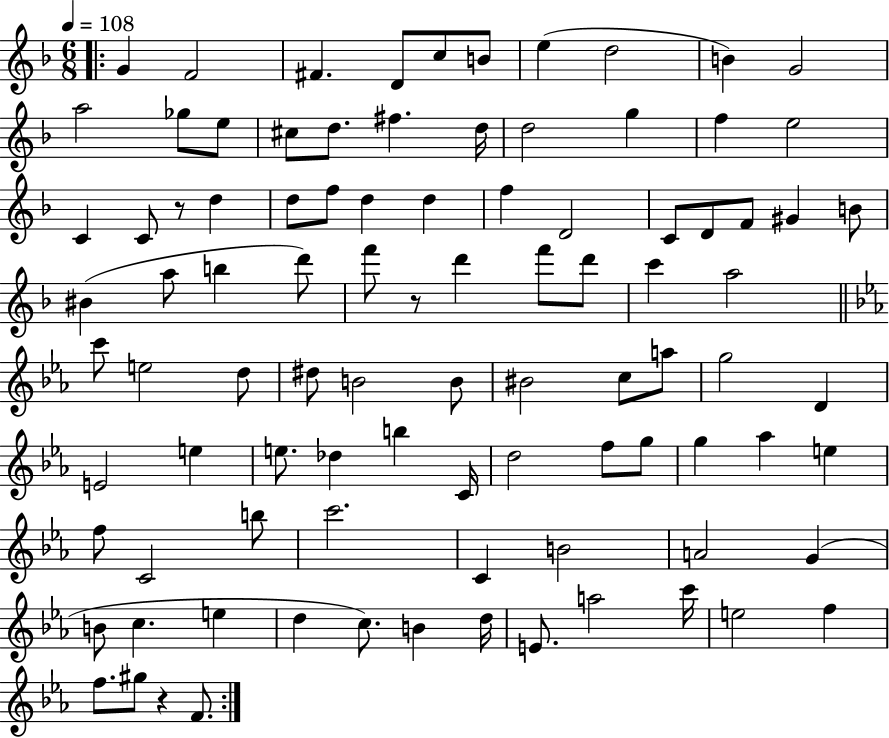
G4/q F4/h F#4/q. D4/e C5/e B4/e E5/q D5/h B4/q G4/h A5/h Gb5/e E5/e C#5/e D5/e. F#5/q. D5/s D5/h G5/q F5/q E5/h C4/q C4/e R/e D5/q D5/e F5/e D5/q D5/q F5/q D4/h C4/e D4/e F4/e G#4/q B4/e B#4/q A5/e B5/q D6/e F6/e R/e D6/q F6/e D6/e C6/q A5/h C6/e E5/h D5/e D#5/e B4/h B4/e B#4/h C5/e A5/e G5/h D4/q E4/h E5/q E5/e. Db5/q B5/q C4/s D5/h F5/e G5/e G5/q Ab5/q E5/q F5/e C4/h B5/e C6/h. C4/q B4/h A4/h G4/q B4/e C5/q. E5/q D5/q C5/e. B4/q D5/s E4/e. A5/h C6/s E5/h F5/q F5/e. G#5/e R/q F4/e.